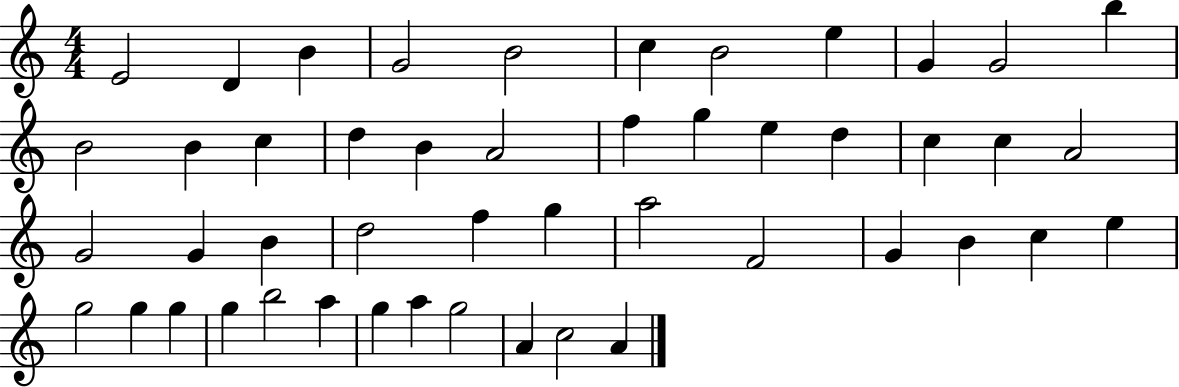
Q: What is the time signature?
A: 4/4